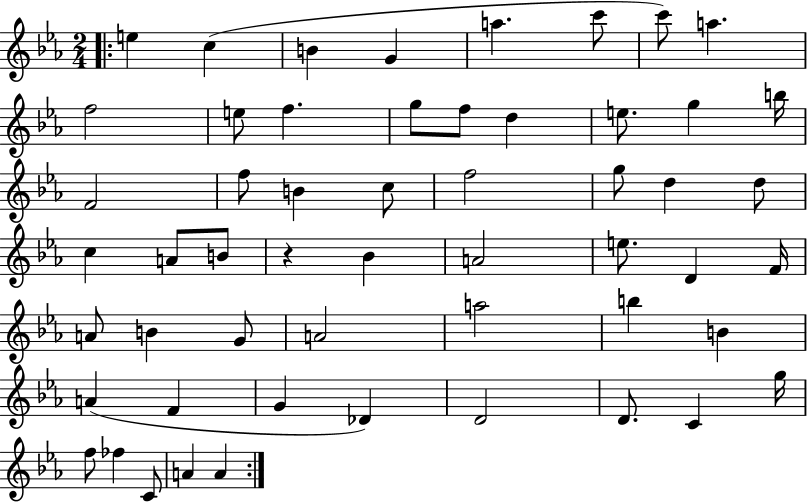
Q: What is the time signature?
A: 2/4